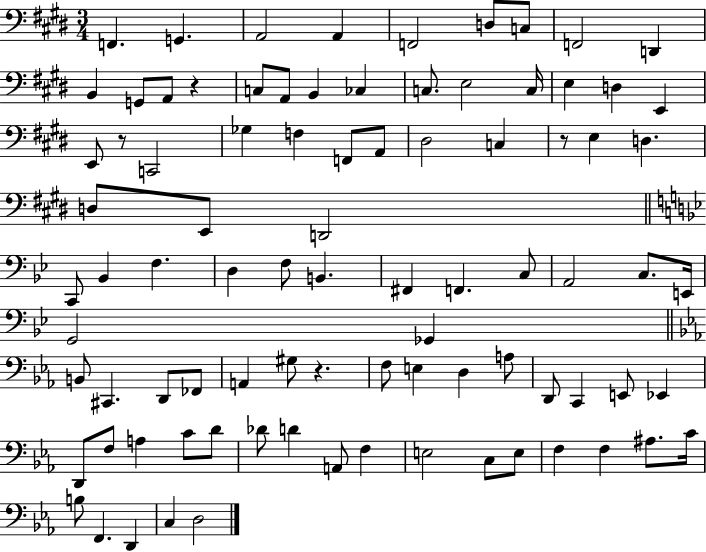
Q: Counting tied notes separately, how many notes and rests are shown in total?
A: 88